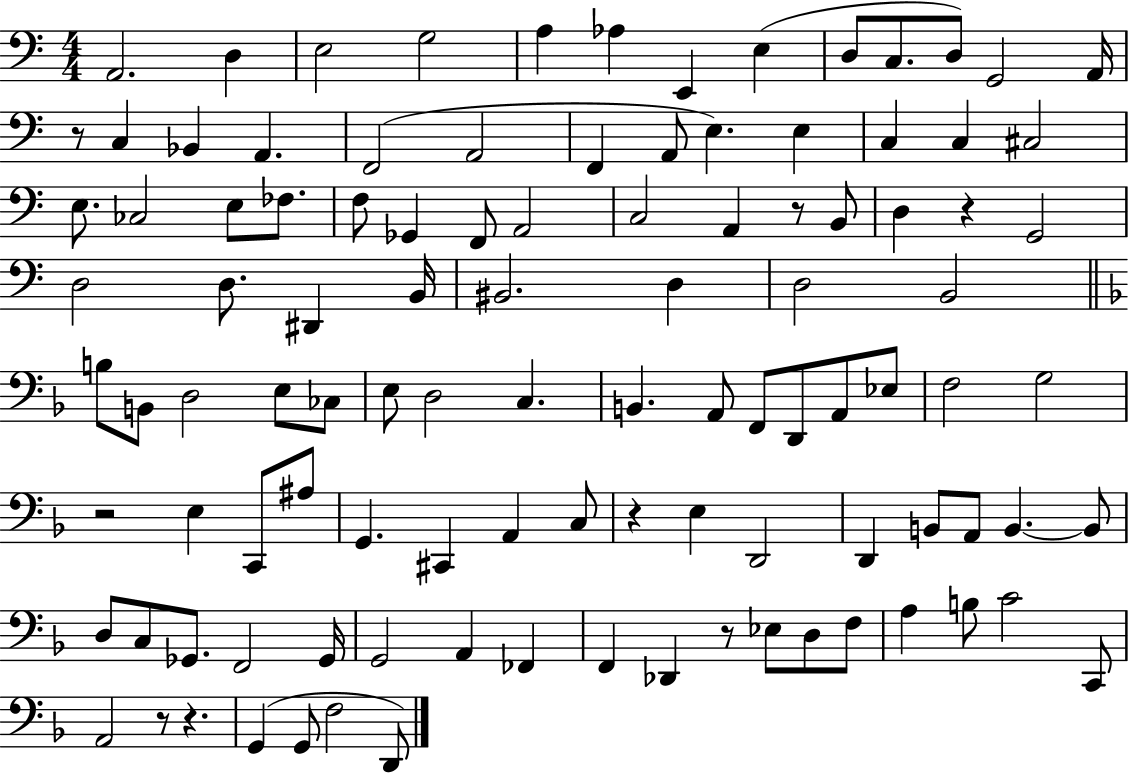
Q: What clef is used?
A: bass